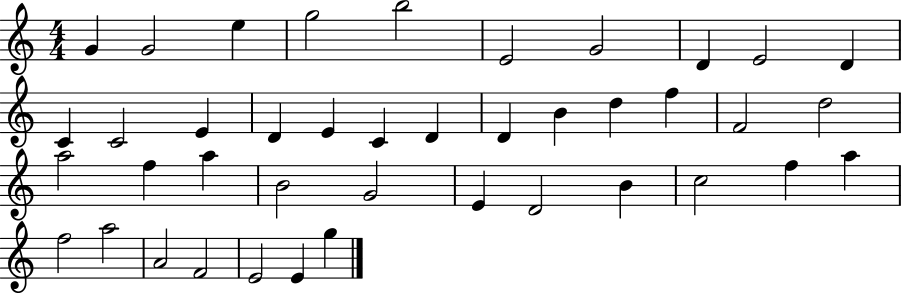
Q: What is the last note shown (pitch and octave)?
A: G5